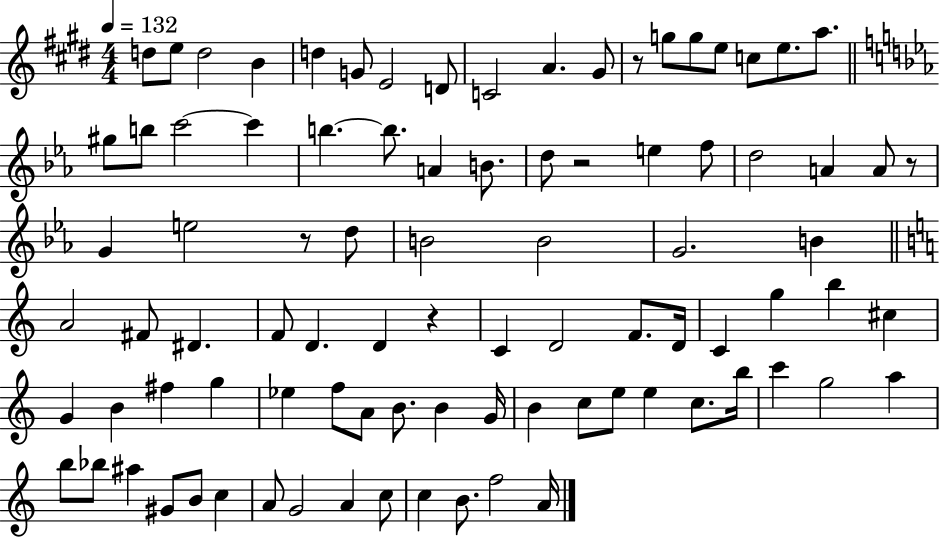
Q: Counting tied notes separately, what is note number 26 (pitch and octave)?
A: D5